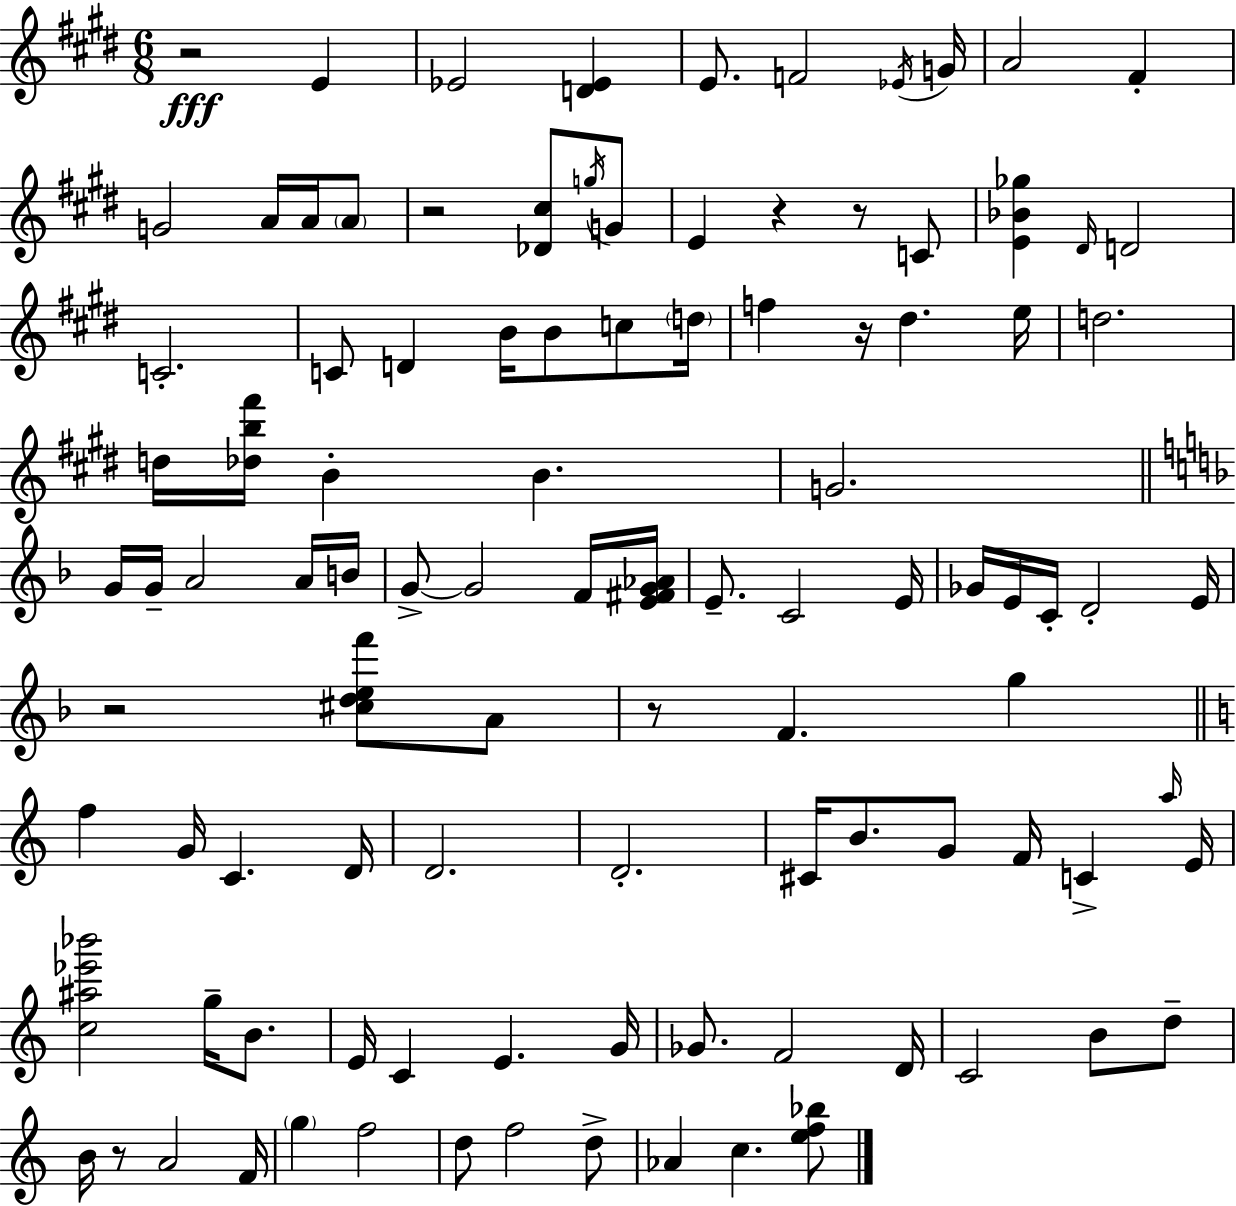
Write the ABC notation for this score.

X:1
T:
M:6/8
L:1/8
K:E
!fff!z4 E2 | _E4 [=D_E]2 | E3/2 =F4 {/_E/2} =G/2 | A4 .F2 |
=G4 A/2 A/2 A | z4 [_Dc] {/=g/2} =G | E2 z2 z =C | [E_B_g]2 {D/2} =D4 |
.=C6 | =C =D2 B/2 B =c =d/2 | =f2 z/2 d3 e/2 | =d6 |
=d/2 [_dbf']/2 .B2 B3 | =G6 ||
K:F
G/2 !tenuto!G/2 A4 A/2 =B/2 | !accent!G- G4 F/2 [E^FG_A]/2 | !tenuto!E3/2 C4 E/2 | _G/2 E/2 .C/2 .D4 E/2 |
z4 [^cdef'] A | z F3 g2 ||
K:C
f2 G/2 C3 D/2 | D6 | .D6 | ^C/2 B3/2 G F/2 !accent!=C2 {a/2} E/2 |
[c^a_e'_b']4 !tenuto!g/2 =B3/2 | E/2 C2 E3 G/2 | _G3/2 F4 D/2 | C4 B !tenuto!d |
B/2 z A4 F/2 | g2 f4 | d f4 !accent!d | _A2 c3 [ef_b] |]